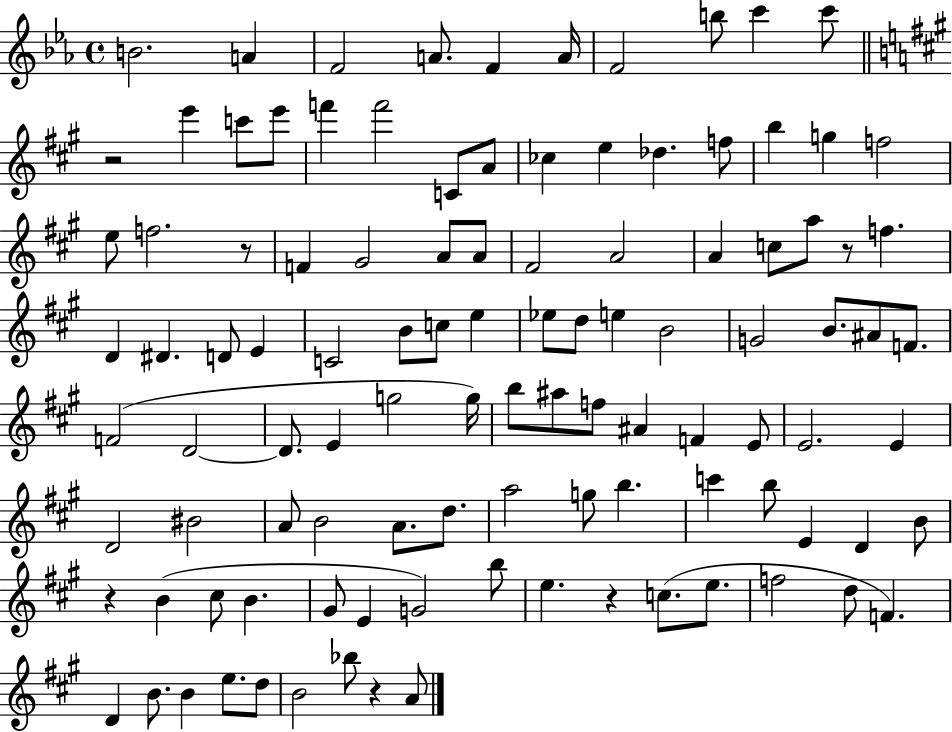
X:1
T:
M:C
L:1/8
K:Eb
=B6 =A2 | F4 =A3/2 F2 =A/2 | F4 =b c'2 c' ||
K:A
z4 e'2 =c' e' | =f'2 =f'4 =C A | _c2 e2 _d3 =f | b2 =g2 =f4 |
e =f6 z | =F2 G4 A A | F4 A4 | A2 =c a z =f3 |
D2 ^D3 =D E2 | =C4 B =c e2 | _e d =e2 B4 | =G4 B3/2 ^A =F3/2 |
(=F4 D4- | D3/2 E2 =g4 =g/2) | b ^a =f ^A2 =F2 E | E6 E2 |
D4 ^B4 | A B4 A3/2 d3/2 | a4 =g b3 | =c'2 b E2 D2 B |
z2 (B2 c B3 | G E2 =G4) b | e3 z2 (=c3/2 e3/2 | =f4 d =F3) |
D2 B3/2 B2 e3/2 d | B4 _b z2 A |]